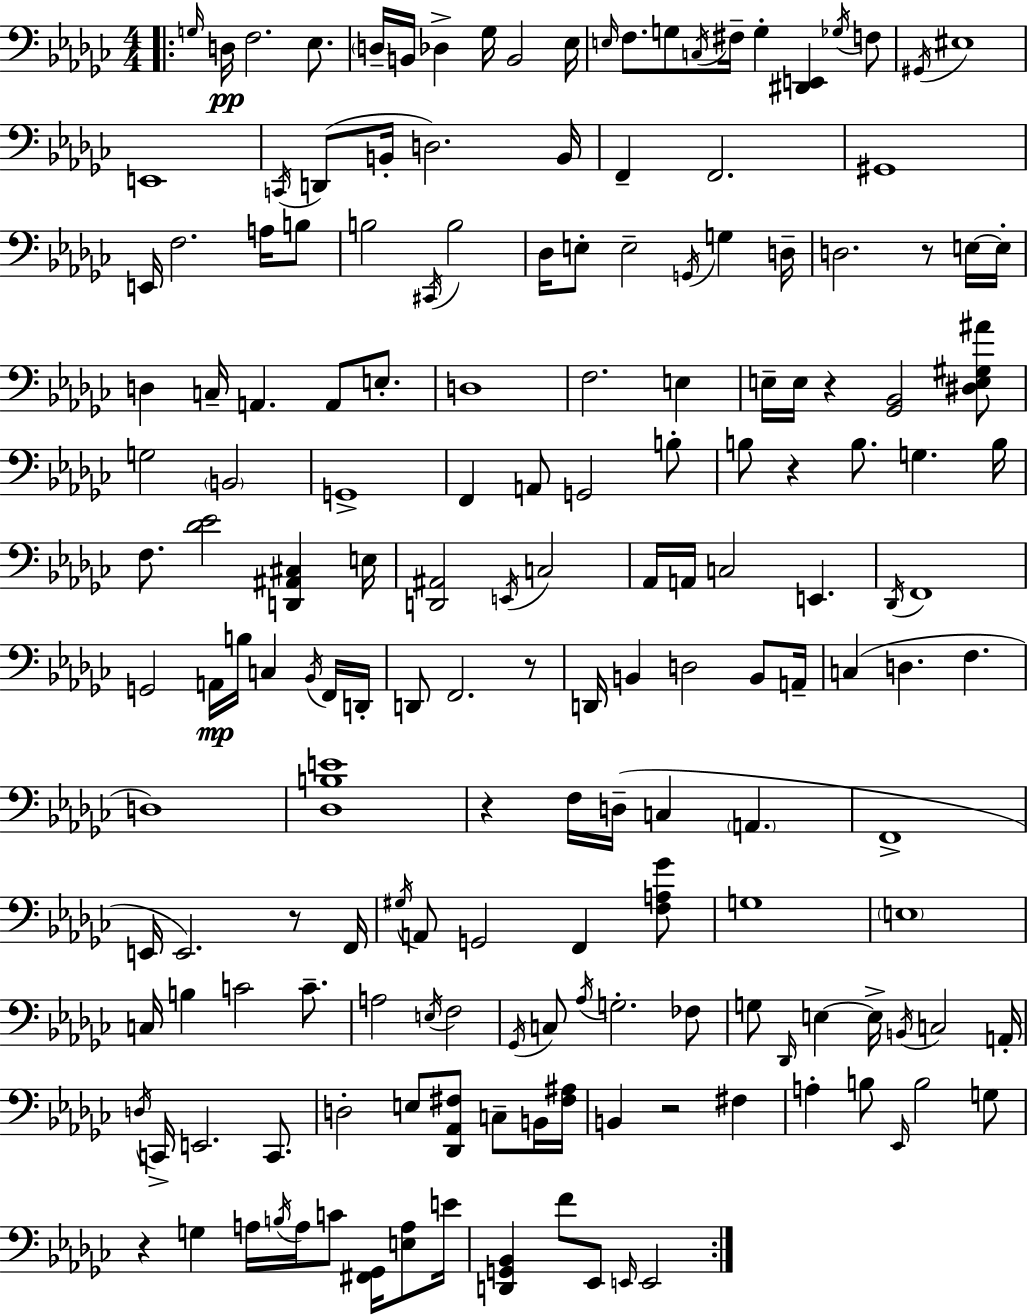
{G3/s} D3/s F3/h. Eb3/e. D3/s B2/s Db3/q Gb3/s B2/h Eb3/s {E3/s} F3/e. G3/e {C3/s} F#3/s G3/q [D#2,E2]/q {Gb3/s} F3/e {G#2/s} E#3/w E2/w {C2/s} D2/e B2/s D3/h. B2/s F2/q F2/h. G#2/w E2/s F3/h. A3/s B3/e B3/h {C#2/s} B3/h Db3/s E3/e E3/h {G2/s} G3/q D3/s D3/h. R/e E3/s E3/s D3/q C3/s A2/q. A2/e E3/e. D3/w F3/h. E3/q E3/s E3/s R/q [Gb2,Bb2]/h [D#3,E3,G#3,A#4]/e G3/h B2/h G2/w F2/q A2/e G2/h B3/e B3/e R/q B3/e. G3/q. B3/s F3/e. [Db4,Eb4]/h [D2,A#2,C#3]/q E3/s [D2,A#2]/h {E2/s} C3/h Ab2/s A2/s C3/h E2/q. {Db2/s} F2/w G2/h A2/s B3/s C3/q {Bb2/s} F2/s D2/s D2/e F2/h. R/e D2/s B2/q D3/h B2/e A2/s C3/q D3/q. F3/q. D3/w [Db3,B3,E4]/w R/q F3/s D3/s C3/q A2/q. F2/w E2/s E2/h. R/e F2/s {G#3/s} A2/e G2/h F2/q [F3,A3,Gb4]/e G3/w E3/w C3/s B3/q C4/h C4/e. A3/h {E3/s} F3/h {Gb2/s} C3/e {Ab3/s} G3/h. Fb3/e G3/e {Db2/s} E3/q E3/s {B2/s} C3/h A2/s {D3/s} C2/s E2/h. C2/e. D3/h E3/e [Db2,Ab2,F#3]/e C3/e B2/s [F#3,A#3]/s B2/q R/h F#3/q A3/q B3/e {Eb2/s} B3/h G3/e R/q G3/q A3/s {B3/s} A3/s C4/e [F#2,Gb2]/s [E3,A3]/e E4/s [D2,G2,Bb2]/q F4/e Eb2/e {E2/s} E2/h